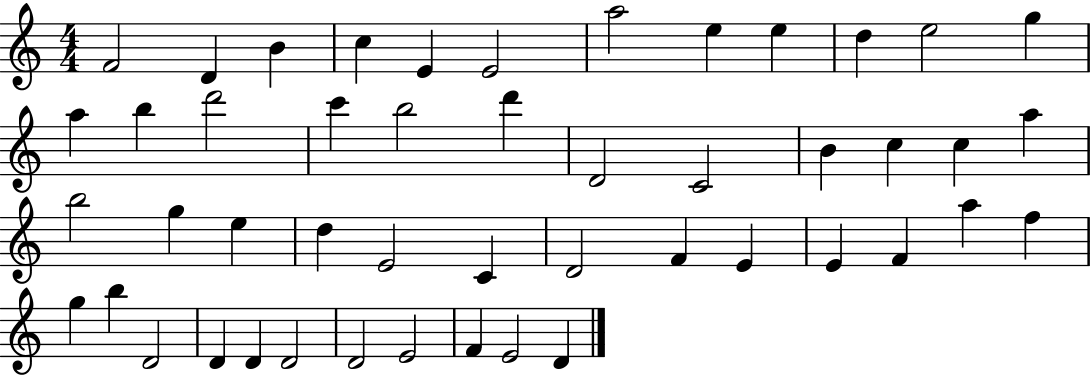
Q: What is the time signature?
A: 4/4